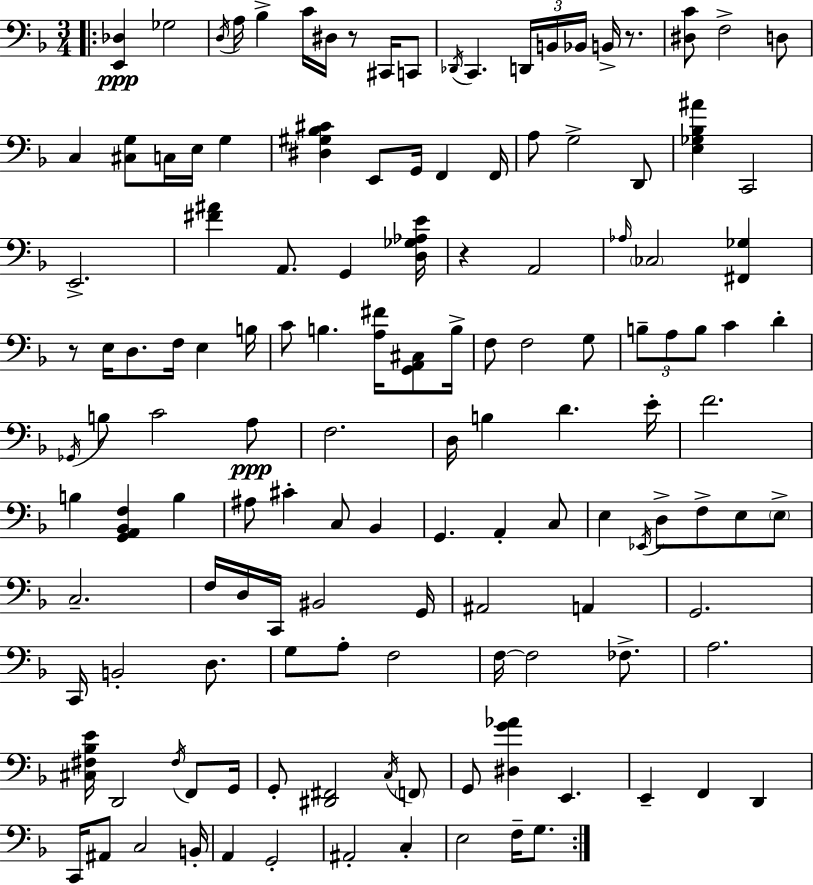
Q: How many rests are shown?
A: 4